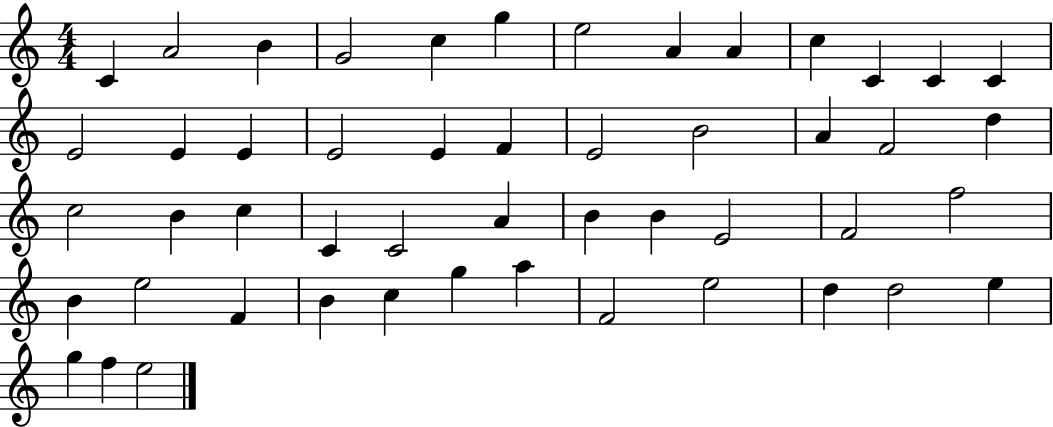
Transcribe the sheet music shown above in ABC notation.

X:1
T:
M:4/4
L:1/8
K:C
C2 A4 B2 | G4 c2 g2 | e4 A2 A2 | c2 C2 C2 C2 |
E4 E2 E2 | E4 E2 F2 | E4 B4 | A2 F4 d2 |
c4 B2 c2 | C2 C4 A2 | B2 B2 E4 | F4 f4 |
B2 e4 F2 | B2 c2 g2 a2 | F4 e4 | d2 d4 e2 |
g2 f2 e4 |]